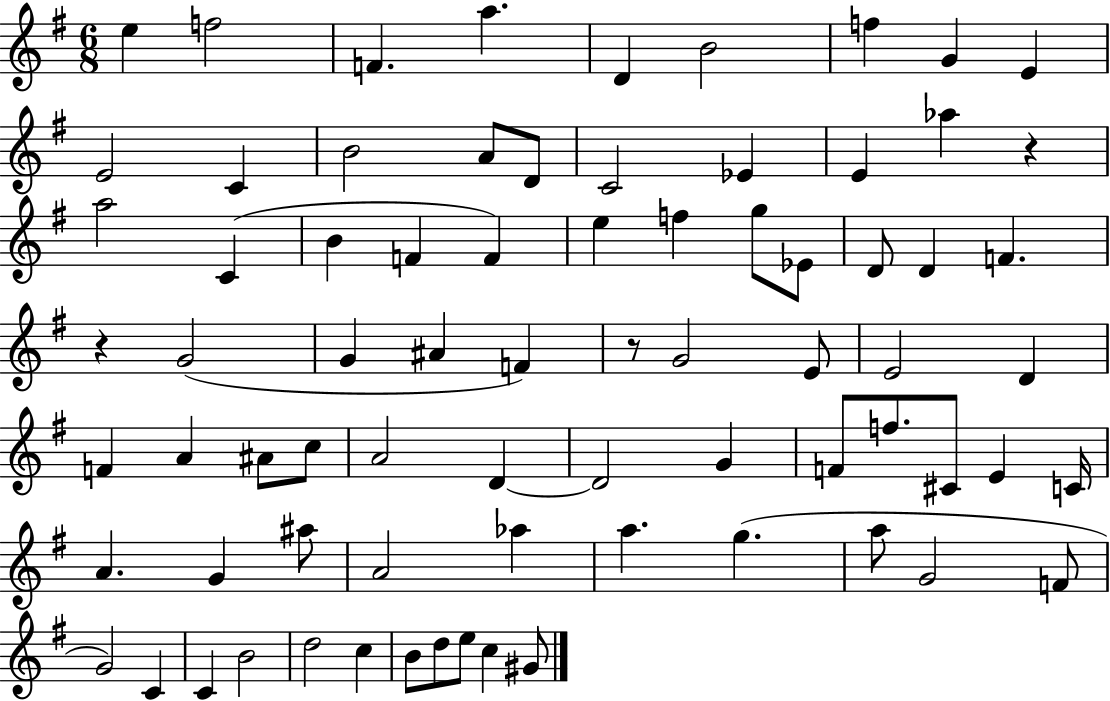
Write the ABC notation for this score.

X:1
T:
M:6/8
L:1/8
K:G
e2 =f4 | =F3 a3 | D2 B4 | =f2 G2 E2 |
E4 C2 | B4 A D | C4 _E2 | E2 _a2 z2 |
a4 (C2 | B2 =F2 =F2) | e2 =f2 g _E | D D2 =F3 |
z2 (G4 | G2 ^A2 =F2) | z G4 E | E4 D2 |
=F2 A2 ^A c | A4 D2- | D4 G2 | =F =f3/2 ^C E2 =C/2 |
A3 G2 ^a | A4 _a2 | a3 (g3 | a G4 =F |
G4) C2 | C2 B4 | d4 c2 | B d e c2 ^G |]